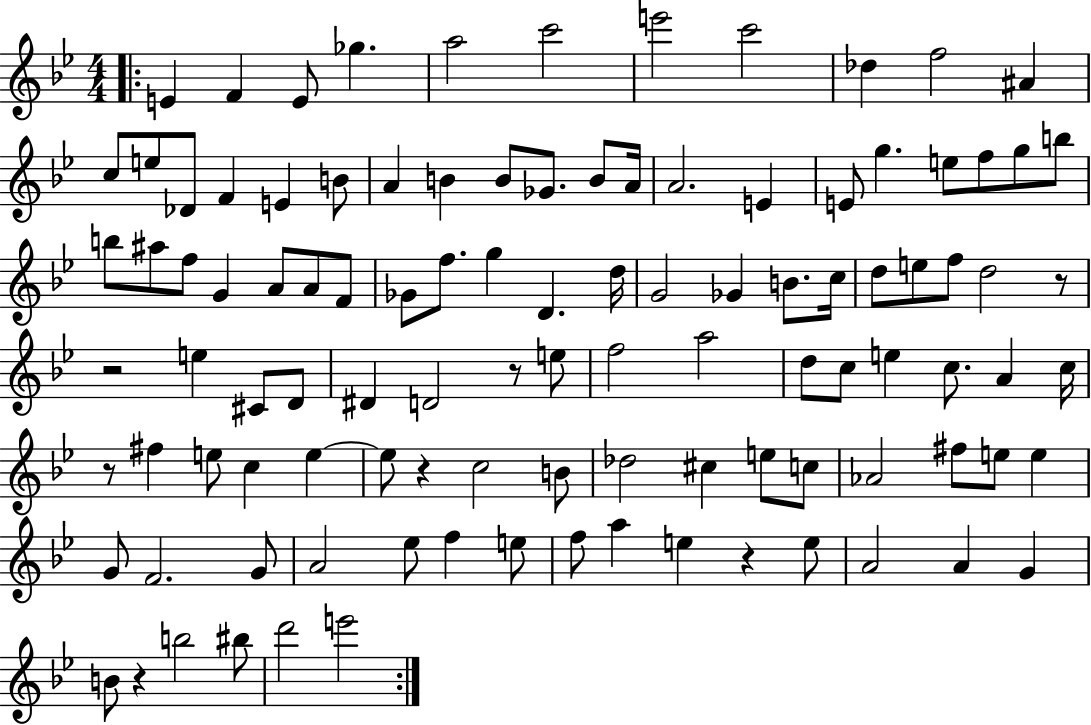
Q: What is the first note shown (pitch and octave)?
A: E4